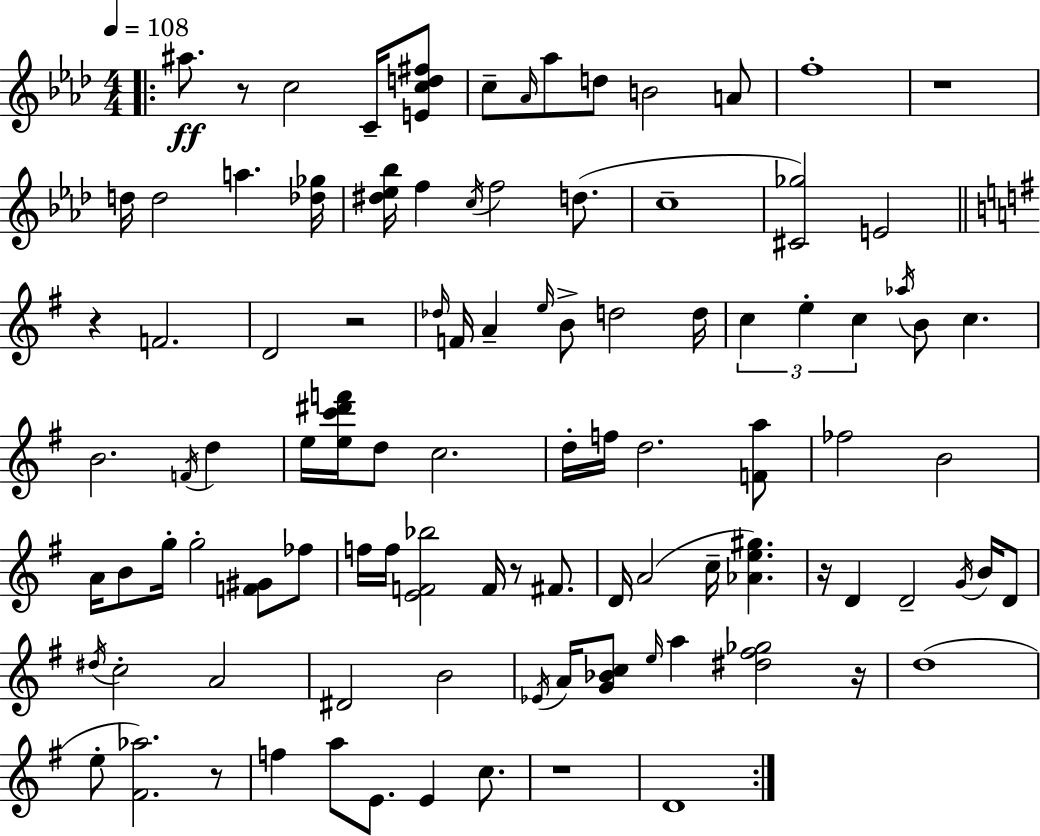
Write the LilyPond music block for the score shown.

{
  \clef treble
  \numericTimeSignature
  \time 4/4
  \key f \minor
  \tempo 4 = 108
  \repeat volta 2 { \bar ".|:" ais''8.\ff r8 c''2 c'16-- <e' c'' d'' fis''>8 | c''8-- \grace { aes'16 } aes''8 d''8 b'2 a'8 | f''1-. | r1 | \break d''16 d''2 a''4. <des'' ges''>16 | <dis'' ees'' bes''>16 f''4 \acciaccatura { c''16 } f''2 d''8.( | c''1-- | <cis' ges''>2) e'2 | \break \bar "||" \break \key g \major r4 f'2. | d'2 r2 | \grace { des''16 } f'16 a'4-- \grace { e''16 } b'8-> d''2 d''16 | \tuplet 3/2 { c''4 e''4-. c''4 } \acciaccatura { aes''16 } b'8 c''4. | \break b'2. \acciaccatura { f'16 } d''4 | e''16 <e'' c''' dis''' f'''>16 d''8 c''2. | d''16-. f''16 d''2. <f' a''>8 | fes''2 b'2 | \break a'16 b'8 g''16-. g''2-. <f' gis'>8 fes''8 | f''16 f''16 <e' f' bes''>2 f'16 r8 fis'8. | d'16 a'2( c''16-- <aes' e'' gis''>4.) | r16 d'4 d'2-- \acciaccatura { g'16 } b'16 d'8 | \break \acciaccatura { dis''16 } c''2-. a'2 | dis'2 b'2 | \acciaccatura { ees'16 } a'16 <g' bes' c''>8 \grace { e''16 } a''4 <dis'' fis'' ges''>2 r16 | d''1( | \break e''8-. <fis' aes''>2.) r8 | f''4 a''8 e'8. e'4 c''8. | r1 | d'1 | \break }
}